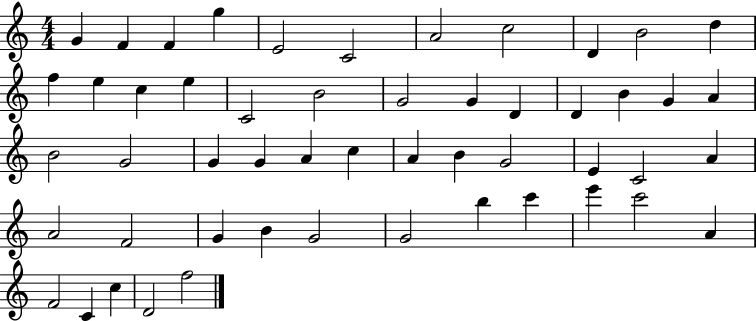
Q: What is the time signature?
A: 4/4